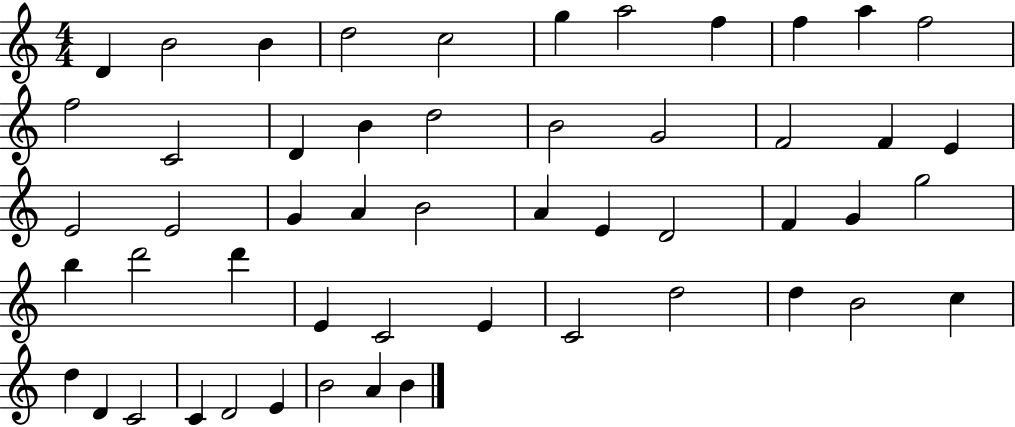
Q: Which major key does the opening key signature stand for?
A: C major